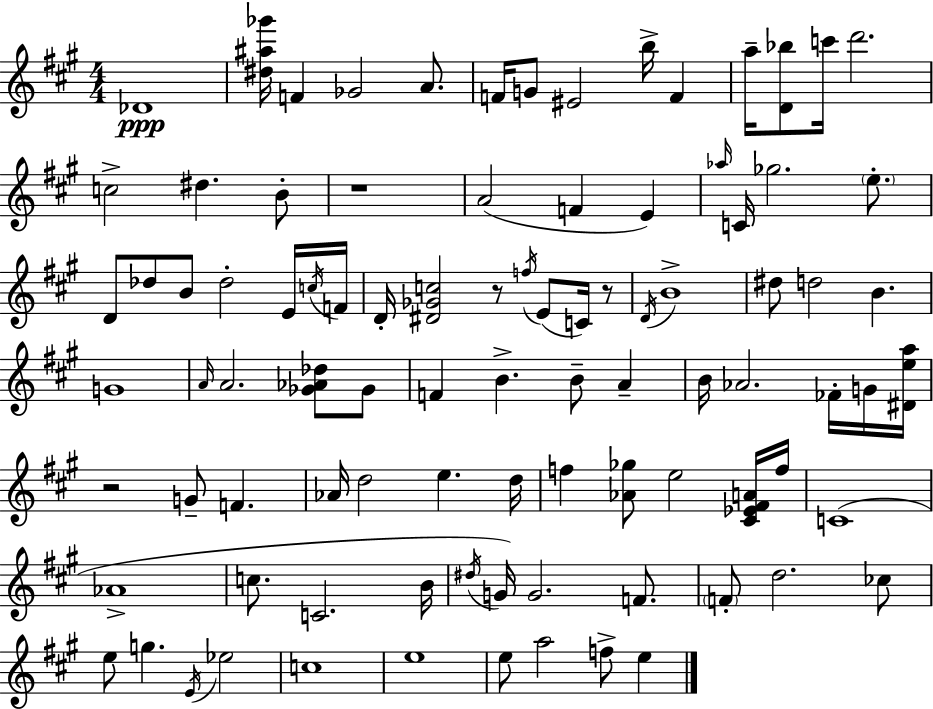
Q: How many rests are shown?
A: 4